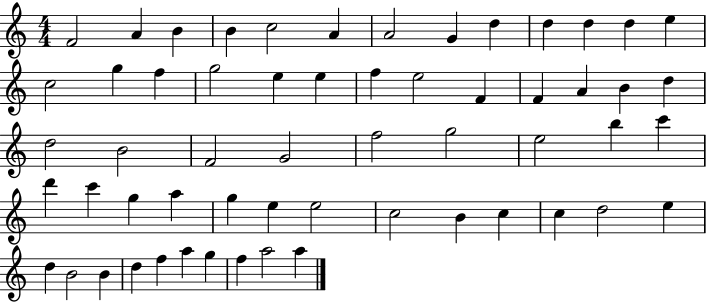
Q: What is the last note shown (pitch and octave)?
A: A5